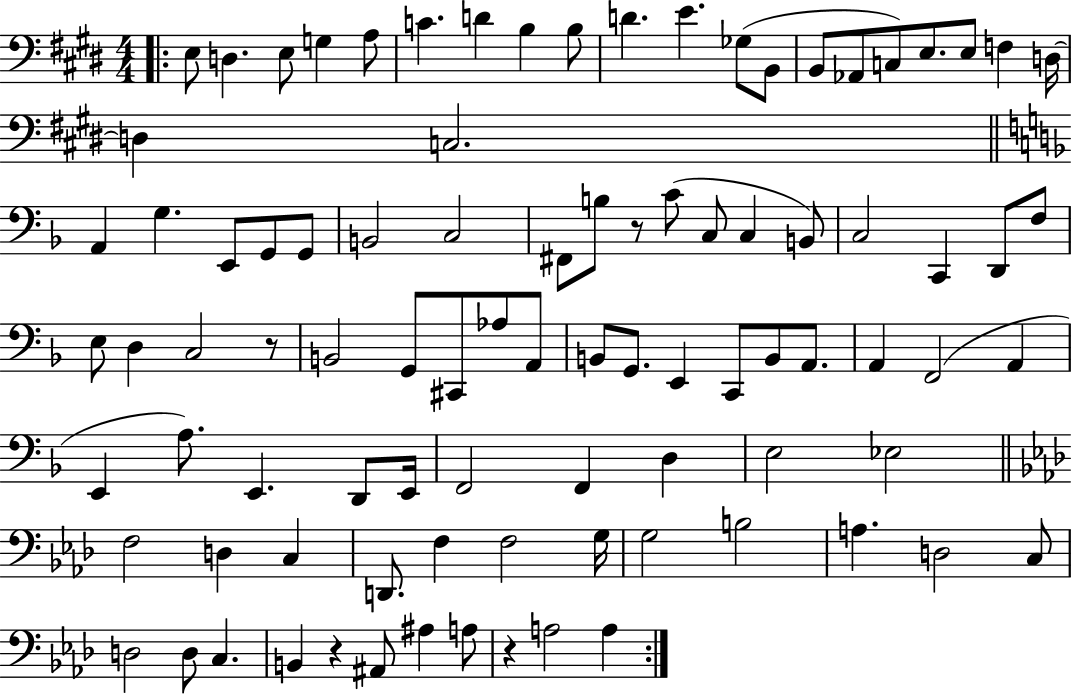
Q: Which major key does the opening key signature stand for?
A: E major